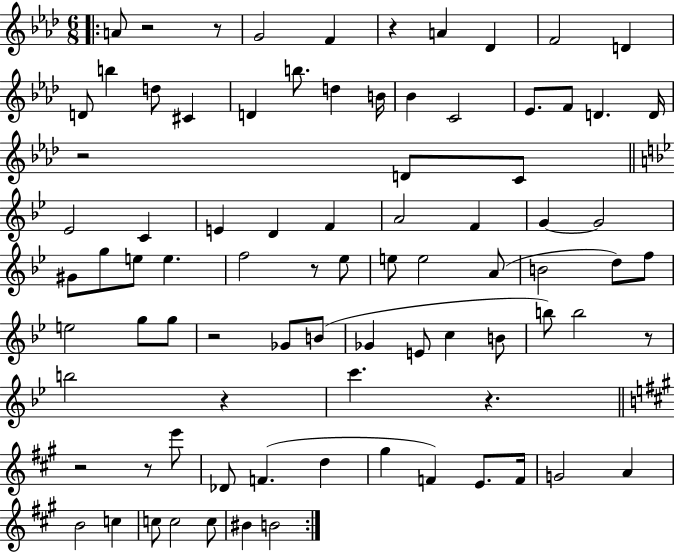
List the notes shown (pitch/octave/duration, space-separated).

A4/e R/h R/e G4/h F4/q R/q A4/q Db4/q F4/h D4/q D4/e B5/q D5/e C#4/q D4/q B5/e. D5/q B4/s Bb4/q C4/h Eb4/e. F4/e D4/q. D4/s R/h D4/e C4/e Eb4/h C4/q E4/q D4/q F4/q A4/h F4/q G4/q G4/h G#4/e G5/e E5/e E5/q. F5/h R/e Eb5/e E5/e E5/h A4/e B4/h D5/e F5/e E5/h G5/e G5/e R/h Gb4/e B4/e Gb4/q E4/e C5/q B4/e B5/e B5/h R/e B5/h R/q C6/q. R/q. R/h R/e E6/e Db4/e F4/q. D5/q G#5/q F4/q E4/e. F4/s G4/h A4/q B4/h C5/q C5/e C5/h C5/e B#4/q B4/h